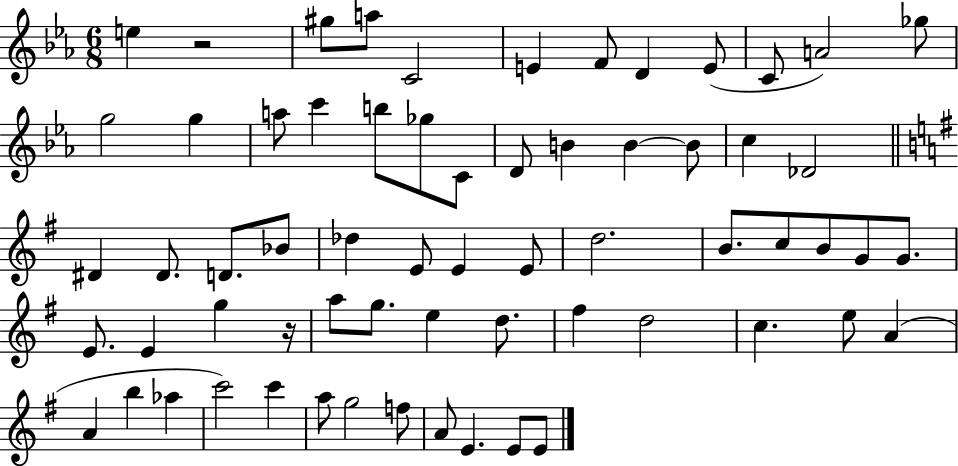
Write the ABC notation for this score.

X:1
T:
M:6/8
L:1/8
K:Eb
=e2 z4 | ^g =a C4 | =E2 F D2 (=E | C =A4) _g |
g4 g2 | =a c'2 =b _g C | D =B2 =B2- =B | c2 _D4 ||
K:G
^D2 ^D3/2 =D3/2 _B | _d2 E E2 E | d6 | B3/2 c B G G3/2 |
E3/2 E2 g2 z/2 | a g3/2 e2 d3/2 | f2 d4 | c3 e (A2 |
A2 b2 _a2 | c'4) c'2 | a g4 =f | A E3 E E |]